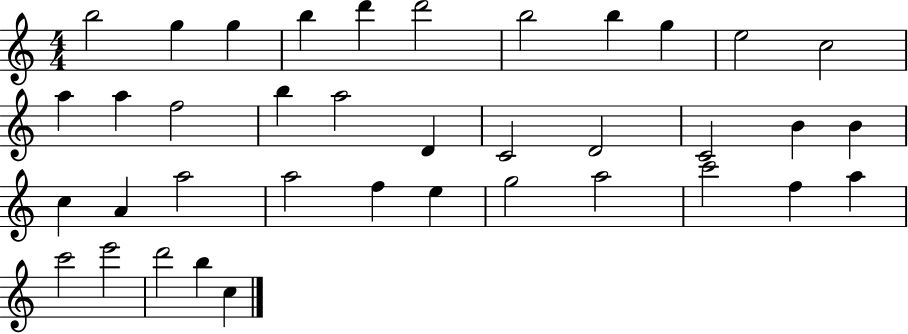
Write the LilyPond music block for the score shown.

{
  \clef treble
  \numericTimeSignature
  \time 4/4
  \key c \major
  b''2 g''4 g''4 | b''4 d'''4 d'''2 | b''2 b''4 g''4 | e''2 c''2 | \break a''4 a''4 f''2 | b''4 a''2 d'4 | c'2 d'2 | c'2 b'4 b'4 | \break c''4 a'4 a''2 | a''2 f''4 e''4 | g''2 a''2 | c'''2 f''4 a''4 | \break c'''2 e'''2 | d'''2 b''4 c''4 | \bar "|."
}